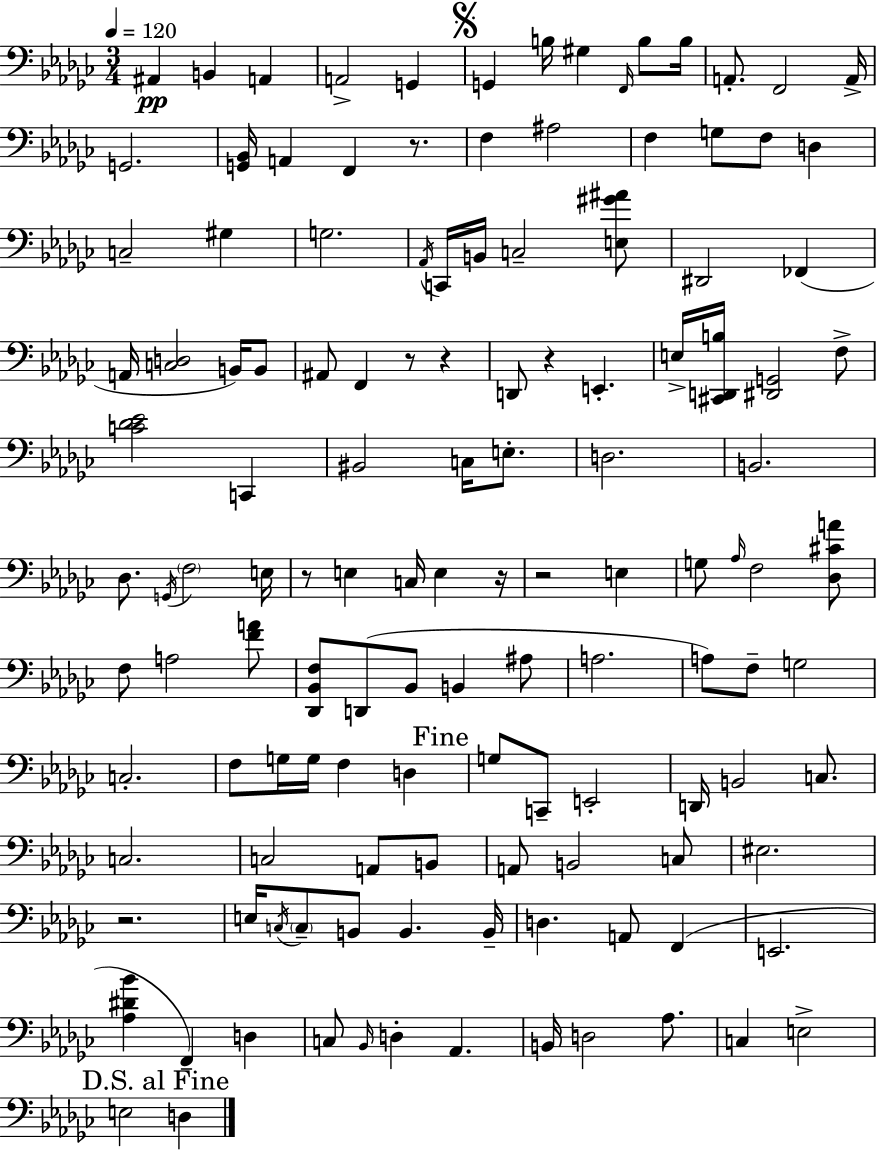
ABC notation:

X:1
T:
M:3/4
L:1/8
Q:1/4=120
K:Ebm clef=bass
!pp!^A,,2 =B,,2 =A,,2 | !accent!=A,,4 =G,,2 !segno!| =G,,2 =B,/2 ^G,2 {F,,/2} =B, =B,/2 | .=A,,3/2 F,,4 !accent!=A,,/2 |
=G,,6 | [=G,,B,,]/2 =A,,2 F,,2 z3/2 | F,2 ^A,4 | F,2 =G, F, =D,2 |
!tenuto!=C,4 ^G,2 | =G,6 | {/A,,/2} =C,,/2 =B,,/2 !tenuto!=C,4 [=E,^G^A] | ^D,,4 (_F,,2 |
=A,,/2 [=C,=D,]4 =B,,/2) =B,, | ^A,, F,,2 z z2 | =D,, z2 .=E,,3 | !accent!=E,/2 [^C,,=D,,=B,]/2 [^D,,=G,,]4 !accent!F, |
[=CDE]4 =C,,2 | ^B,,4 =C,/2 .=E,3/2 | =D,6 | =B,,6 |
D,3/2 {/=G,,/2} F,4 =E,/2 | z =E,2 =C,/2 =E,2 z/2 | z4 =E,2 | =G, {A,/2} F,4 [D,^C=A] |
F, =A,4 [F=A] | [D,,B,,F,] (=D,, B,, =B,,2 ^A, | =A,6 | =A,) !tenuto!F, =G,4 |
.=C,6 | F, =G,/2 =G,/2 F,2 =D,2 "^Fine"| =G, !tenuto!=C,, .=E,,4 | =D,,/2 =B,,4 =C,3/2 |
=C,6 | =C,4 =A,, =B,, | =A,, =B,,4 =C, | ^E,6 |
z6 | =E,/2 {/=C,/2} !tenuto!=C, =B,, =B,,3 !tenuto!=B,,/2 | =D,3 =A,, (F,,2 | =E,,6 |
[A,^DB]2 !tenuto!F,,2) =D,2 | =C, {B,,/2} .=D,2 A,,3 | =B,,/2 =D,4 A,3/2 | =C,2 !accent!=E,4 |
=E,4 =D,2 "^D.S. al Fine"|]